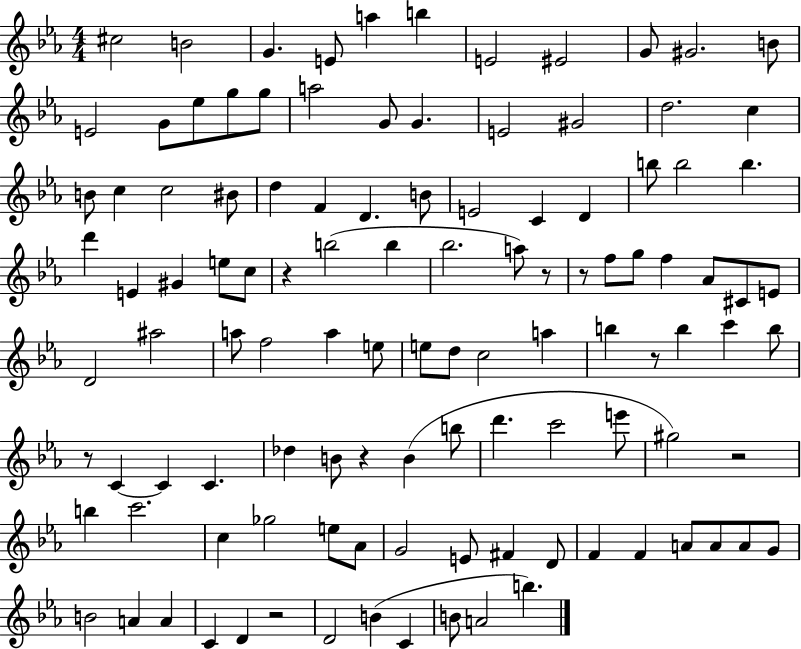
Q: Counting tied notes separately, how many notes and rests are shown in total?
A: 112